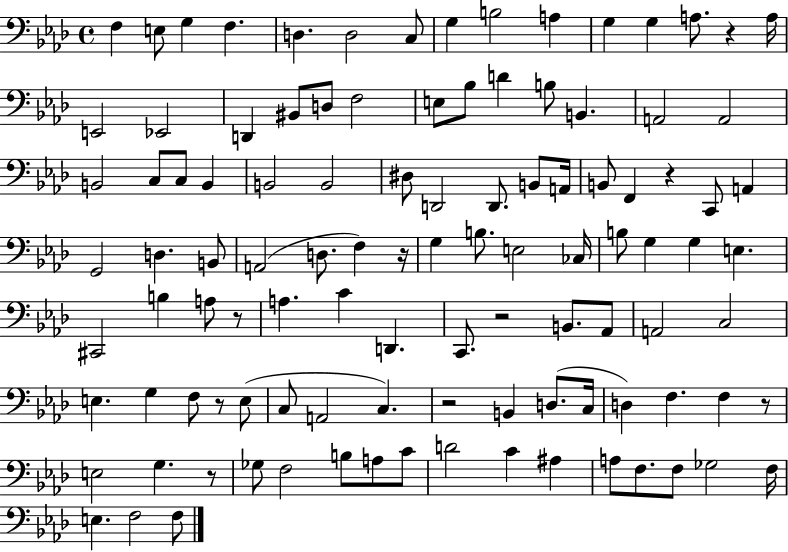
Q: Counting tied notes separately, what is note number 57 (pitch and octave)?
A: C#2